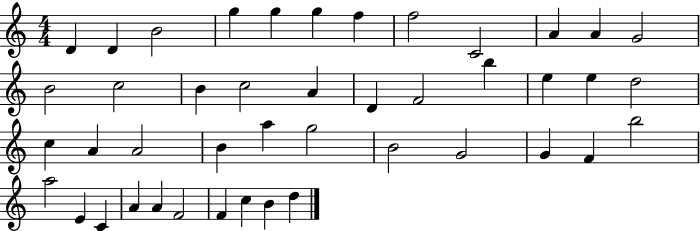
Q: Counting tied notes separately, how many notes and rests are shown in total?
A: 44